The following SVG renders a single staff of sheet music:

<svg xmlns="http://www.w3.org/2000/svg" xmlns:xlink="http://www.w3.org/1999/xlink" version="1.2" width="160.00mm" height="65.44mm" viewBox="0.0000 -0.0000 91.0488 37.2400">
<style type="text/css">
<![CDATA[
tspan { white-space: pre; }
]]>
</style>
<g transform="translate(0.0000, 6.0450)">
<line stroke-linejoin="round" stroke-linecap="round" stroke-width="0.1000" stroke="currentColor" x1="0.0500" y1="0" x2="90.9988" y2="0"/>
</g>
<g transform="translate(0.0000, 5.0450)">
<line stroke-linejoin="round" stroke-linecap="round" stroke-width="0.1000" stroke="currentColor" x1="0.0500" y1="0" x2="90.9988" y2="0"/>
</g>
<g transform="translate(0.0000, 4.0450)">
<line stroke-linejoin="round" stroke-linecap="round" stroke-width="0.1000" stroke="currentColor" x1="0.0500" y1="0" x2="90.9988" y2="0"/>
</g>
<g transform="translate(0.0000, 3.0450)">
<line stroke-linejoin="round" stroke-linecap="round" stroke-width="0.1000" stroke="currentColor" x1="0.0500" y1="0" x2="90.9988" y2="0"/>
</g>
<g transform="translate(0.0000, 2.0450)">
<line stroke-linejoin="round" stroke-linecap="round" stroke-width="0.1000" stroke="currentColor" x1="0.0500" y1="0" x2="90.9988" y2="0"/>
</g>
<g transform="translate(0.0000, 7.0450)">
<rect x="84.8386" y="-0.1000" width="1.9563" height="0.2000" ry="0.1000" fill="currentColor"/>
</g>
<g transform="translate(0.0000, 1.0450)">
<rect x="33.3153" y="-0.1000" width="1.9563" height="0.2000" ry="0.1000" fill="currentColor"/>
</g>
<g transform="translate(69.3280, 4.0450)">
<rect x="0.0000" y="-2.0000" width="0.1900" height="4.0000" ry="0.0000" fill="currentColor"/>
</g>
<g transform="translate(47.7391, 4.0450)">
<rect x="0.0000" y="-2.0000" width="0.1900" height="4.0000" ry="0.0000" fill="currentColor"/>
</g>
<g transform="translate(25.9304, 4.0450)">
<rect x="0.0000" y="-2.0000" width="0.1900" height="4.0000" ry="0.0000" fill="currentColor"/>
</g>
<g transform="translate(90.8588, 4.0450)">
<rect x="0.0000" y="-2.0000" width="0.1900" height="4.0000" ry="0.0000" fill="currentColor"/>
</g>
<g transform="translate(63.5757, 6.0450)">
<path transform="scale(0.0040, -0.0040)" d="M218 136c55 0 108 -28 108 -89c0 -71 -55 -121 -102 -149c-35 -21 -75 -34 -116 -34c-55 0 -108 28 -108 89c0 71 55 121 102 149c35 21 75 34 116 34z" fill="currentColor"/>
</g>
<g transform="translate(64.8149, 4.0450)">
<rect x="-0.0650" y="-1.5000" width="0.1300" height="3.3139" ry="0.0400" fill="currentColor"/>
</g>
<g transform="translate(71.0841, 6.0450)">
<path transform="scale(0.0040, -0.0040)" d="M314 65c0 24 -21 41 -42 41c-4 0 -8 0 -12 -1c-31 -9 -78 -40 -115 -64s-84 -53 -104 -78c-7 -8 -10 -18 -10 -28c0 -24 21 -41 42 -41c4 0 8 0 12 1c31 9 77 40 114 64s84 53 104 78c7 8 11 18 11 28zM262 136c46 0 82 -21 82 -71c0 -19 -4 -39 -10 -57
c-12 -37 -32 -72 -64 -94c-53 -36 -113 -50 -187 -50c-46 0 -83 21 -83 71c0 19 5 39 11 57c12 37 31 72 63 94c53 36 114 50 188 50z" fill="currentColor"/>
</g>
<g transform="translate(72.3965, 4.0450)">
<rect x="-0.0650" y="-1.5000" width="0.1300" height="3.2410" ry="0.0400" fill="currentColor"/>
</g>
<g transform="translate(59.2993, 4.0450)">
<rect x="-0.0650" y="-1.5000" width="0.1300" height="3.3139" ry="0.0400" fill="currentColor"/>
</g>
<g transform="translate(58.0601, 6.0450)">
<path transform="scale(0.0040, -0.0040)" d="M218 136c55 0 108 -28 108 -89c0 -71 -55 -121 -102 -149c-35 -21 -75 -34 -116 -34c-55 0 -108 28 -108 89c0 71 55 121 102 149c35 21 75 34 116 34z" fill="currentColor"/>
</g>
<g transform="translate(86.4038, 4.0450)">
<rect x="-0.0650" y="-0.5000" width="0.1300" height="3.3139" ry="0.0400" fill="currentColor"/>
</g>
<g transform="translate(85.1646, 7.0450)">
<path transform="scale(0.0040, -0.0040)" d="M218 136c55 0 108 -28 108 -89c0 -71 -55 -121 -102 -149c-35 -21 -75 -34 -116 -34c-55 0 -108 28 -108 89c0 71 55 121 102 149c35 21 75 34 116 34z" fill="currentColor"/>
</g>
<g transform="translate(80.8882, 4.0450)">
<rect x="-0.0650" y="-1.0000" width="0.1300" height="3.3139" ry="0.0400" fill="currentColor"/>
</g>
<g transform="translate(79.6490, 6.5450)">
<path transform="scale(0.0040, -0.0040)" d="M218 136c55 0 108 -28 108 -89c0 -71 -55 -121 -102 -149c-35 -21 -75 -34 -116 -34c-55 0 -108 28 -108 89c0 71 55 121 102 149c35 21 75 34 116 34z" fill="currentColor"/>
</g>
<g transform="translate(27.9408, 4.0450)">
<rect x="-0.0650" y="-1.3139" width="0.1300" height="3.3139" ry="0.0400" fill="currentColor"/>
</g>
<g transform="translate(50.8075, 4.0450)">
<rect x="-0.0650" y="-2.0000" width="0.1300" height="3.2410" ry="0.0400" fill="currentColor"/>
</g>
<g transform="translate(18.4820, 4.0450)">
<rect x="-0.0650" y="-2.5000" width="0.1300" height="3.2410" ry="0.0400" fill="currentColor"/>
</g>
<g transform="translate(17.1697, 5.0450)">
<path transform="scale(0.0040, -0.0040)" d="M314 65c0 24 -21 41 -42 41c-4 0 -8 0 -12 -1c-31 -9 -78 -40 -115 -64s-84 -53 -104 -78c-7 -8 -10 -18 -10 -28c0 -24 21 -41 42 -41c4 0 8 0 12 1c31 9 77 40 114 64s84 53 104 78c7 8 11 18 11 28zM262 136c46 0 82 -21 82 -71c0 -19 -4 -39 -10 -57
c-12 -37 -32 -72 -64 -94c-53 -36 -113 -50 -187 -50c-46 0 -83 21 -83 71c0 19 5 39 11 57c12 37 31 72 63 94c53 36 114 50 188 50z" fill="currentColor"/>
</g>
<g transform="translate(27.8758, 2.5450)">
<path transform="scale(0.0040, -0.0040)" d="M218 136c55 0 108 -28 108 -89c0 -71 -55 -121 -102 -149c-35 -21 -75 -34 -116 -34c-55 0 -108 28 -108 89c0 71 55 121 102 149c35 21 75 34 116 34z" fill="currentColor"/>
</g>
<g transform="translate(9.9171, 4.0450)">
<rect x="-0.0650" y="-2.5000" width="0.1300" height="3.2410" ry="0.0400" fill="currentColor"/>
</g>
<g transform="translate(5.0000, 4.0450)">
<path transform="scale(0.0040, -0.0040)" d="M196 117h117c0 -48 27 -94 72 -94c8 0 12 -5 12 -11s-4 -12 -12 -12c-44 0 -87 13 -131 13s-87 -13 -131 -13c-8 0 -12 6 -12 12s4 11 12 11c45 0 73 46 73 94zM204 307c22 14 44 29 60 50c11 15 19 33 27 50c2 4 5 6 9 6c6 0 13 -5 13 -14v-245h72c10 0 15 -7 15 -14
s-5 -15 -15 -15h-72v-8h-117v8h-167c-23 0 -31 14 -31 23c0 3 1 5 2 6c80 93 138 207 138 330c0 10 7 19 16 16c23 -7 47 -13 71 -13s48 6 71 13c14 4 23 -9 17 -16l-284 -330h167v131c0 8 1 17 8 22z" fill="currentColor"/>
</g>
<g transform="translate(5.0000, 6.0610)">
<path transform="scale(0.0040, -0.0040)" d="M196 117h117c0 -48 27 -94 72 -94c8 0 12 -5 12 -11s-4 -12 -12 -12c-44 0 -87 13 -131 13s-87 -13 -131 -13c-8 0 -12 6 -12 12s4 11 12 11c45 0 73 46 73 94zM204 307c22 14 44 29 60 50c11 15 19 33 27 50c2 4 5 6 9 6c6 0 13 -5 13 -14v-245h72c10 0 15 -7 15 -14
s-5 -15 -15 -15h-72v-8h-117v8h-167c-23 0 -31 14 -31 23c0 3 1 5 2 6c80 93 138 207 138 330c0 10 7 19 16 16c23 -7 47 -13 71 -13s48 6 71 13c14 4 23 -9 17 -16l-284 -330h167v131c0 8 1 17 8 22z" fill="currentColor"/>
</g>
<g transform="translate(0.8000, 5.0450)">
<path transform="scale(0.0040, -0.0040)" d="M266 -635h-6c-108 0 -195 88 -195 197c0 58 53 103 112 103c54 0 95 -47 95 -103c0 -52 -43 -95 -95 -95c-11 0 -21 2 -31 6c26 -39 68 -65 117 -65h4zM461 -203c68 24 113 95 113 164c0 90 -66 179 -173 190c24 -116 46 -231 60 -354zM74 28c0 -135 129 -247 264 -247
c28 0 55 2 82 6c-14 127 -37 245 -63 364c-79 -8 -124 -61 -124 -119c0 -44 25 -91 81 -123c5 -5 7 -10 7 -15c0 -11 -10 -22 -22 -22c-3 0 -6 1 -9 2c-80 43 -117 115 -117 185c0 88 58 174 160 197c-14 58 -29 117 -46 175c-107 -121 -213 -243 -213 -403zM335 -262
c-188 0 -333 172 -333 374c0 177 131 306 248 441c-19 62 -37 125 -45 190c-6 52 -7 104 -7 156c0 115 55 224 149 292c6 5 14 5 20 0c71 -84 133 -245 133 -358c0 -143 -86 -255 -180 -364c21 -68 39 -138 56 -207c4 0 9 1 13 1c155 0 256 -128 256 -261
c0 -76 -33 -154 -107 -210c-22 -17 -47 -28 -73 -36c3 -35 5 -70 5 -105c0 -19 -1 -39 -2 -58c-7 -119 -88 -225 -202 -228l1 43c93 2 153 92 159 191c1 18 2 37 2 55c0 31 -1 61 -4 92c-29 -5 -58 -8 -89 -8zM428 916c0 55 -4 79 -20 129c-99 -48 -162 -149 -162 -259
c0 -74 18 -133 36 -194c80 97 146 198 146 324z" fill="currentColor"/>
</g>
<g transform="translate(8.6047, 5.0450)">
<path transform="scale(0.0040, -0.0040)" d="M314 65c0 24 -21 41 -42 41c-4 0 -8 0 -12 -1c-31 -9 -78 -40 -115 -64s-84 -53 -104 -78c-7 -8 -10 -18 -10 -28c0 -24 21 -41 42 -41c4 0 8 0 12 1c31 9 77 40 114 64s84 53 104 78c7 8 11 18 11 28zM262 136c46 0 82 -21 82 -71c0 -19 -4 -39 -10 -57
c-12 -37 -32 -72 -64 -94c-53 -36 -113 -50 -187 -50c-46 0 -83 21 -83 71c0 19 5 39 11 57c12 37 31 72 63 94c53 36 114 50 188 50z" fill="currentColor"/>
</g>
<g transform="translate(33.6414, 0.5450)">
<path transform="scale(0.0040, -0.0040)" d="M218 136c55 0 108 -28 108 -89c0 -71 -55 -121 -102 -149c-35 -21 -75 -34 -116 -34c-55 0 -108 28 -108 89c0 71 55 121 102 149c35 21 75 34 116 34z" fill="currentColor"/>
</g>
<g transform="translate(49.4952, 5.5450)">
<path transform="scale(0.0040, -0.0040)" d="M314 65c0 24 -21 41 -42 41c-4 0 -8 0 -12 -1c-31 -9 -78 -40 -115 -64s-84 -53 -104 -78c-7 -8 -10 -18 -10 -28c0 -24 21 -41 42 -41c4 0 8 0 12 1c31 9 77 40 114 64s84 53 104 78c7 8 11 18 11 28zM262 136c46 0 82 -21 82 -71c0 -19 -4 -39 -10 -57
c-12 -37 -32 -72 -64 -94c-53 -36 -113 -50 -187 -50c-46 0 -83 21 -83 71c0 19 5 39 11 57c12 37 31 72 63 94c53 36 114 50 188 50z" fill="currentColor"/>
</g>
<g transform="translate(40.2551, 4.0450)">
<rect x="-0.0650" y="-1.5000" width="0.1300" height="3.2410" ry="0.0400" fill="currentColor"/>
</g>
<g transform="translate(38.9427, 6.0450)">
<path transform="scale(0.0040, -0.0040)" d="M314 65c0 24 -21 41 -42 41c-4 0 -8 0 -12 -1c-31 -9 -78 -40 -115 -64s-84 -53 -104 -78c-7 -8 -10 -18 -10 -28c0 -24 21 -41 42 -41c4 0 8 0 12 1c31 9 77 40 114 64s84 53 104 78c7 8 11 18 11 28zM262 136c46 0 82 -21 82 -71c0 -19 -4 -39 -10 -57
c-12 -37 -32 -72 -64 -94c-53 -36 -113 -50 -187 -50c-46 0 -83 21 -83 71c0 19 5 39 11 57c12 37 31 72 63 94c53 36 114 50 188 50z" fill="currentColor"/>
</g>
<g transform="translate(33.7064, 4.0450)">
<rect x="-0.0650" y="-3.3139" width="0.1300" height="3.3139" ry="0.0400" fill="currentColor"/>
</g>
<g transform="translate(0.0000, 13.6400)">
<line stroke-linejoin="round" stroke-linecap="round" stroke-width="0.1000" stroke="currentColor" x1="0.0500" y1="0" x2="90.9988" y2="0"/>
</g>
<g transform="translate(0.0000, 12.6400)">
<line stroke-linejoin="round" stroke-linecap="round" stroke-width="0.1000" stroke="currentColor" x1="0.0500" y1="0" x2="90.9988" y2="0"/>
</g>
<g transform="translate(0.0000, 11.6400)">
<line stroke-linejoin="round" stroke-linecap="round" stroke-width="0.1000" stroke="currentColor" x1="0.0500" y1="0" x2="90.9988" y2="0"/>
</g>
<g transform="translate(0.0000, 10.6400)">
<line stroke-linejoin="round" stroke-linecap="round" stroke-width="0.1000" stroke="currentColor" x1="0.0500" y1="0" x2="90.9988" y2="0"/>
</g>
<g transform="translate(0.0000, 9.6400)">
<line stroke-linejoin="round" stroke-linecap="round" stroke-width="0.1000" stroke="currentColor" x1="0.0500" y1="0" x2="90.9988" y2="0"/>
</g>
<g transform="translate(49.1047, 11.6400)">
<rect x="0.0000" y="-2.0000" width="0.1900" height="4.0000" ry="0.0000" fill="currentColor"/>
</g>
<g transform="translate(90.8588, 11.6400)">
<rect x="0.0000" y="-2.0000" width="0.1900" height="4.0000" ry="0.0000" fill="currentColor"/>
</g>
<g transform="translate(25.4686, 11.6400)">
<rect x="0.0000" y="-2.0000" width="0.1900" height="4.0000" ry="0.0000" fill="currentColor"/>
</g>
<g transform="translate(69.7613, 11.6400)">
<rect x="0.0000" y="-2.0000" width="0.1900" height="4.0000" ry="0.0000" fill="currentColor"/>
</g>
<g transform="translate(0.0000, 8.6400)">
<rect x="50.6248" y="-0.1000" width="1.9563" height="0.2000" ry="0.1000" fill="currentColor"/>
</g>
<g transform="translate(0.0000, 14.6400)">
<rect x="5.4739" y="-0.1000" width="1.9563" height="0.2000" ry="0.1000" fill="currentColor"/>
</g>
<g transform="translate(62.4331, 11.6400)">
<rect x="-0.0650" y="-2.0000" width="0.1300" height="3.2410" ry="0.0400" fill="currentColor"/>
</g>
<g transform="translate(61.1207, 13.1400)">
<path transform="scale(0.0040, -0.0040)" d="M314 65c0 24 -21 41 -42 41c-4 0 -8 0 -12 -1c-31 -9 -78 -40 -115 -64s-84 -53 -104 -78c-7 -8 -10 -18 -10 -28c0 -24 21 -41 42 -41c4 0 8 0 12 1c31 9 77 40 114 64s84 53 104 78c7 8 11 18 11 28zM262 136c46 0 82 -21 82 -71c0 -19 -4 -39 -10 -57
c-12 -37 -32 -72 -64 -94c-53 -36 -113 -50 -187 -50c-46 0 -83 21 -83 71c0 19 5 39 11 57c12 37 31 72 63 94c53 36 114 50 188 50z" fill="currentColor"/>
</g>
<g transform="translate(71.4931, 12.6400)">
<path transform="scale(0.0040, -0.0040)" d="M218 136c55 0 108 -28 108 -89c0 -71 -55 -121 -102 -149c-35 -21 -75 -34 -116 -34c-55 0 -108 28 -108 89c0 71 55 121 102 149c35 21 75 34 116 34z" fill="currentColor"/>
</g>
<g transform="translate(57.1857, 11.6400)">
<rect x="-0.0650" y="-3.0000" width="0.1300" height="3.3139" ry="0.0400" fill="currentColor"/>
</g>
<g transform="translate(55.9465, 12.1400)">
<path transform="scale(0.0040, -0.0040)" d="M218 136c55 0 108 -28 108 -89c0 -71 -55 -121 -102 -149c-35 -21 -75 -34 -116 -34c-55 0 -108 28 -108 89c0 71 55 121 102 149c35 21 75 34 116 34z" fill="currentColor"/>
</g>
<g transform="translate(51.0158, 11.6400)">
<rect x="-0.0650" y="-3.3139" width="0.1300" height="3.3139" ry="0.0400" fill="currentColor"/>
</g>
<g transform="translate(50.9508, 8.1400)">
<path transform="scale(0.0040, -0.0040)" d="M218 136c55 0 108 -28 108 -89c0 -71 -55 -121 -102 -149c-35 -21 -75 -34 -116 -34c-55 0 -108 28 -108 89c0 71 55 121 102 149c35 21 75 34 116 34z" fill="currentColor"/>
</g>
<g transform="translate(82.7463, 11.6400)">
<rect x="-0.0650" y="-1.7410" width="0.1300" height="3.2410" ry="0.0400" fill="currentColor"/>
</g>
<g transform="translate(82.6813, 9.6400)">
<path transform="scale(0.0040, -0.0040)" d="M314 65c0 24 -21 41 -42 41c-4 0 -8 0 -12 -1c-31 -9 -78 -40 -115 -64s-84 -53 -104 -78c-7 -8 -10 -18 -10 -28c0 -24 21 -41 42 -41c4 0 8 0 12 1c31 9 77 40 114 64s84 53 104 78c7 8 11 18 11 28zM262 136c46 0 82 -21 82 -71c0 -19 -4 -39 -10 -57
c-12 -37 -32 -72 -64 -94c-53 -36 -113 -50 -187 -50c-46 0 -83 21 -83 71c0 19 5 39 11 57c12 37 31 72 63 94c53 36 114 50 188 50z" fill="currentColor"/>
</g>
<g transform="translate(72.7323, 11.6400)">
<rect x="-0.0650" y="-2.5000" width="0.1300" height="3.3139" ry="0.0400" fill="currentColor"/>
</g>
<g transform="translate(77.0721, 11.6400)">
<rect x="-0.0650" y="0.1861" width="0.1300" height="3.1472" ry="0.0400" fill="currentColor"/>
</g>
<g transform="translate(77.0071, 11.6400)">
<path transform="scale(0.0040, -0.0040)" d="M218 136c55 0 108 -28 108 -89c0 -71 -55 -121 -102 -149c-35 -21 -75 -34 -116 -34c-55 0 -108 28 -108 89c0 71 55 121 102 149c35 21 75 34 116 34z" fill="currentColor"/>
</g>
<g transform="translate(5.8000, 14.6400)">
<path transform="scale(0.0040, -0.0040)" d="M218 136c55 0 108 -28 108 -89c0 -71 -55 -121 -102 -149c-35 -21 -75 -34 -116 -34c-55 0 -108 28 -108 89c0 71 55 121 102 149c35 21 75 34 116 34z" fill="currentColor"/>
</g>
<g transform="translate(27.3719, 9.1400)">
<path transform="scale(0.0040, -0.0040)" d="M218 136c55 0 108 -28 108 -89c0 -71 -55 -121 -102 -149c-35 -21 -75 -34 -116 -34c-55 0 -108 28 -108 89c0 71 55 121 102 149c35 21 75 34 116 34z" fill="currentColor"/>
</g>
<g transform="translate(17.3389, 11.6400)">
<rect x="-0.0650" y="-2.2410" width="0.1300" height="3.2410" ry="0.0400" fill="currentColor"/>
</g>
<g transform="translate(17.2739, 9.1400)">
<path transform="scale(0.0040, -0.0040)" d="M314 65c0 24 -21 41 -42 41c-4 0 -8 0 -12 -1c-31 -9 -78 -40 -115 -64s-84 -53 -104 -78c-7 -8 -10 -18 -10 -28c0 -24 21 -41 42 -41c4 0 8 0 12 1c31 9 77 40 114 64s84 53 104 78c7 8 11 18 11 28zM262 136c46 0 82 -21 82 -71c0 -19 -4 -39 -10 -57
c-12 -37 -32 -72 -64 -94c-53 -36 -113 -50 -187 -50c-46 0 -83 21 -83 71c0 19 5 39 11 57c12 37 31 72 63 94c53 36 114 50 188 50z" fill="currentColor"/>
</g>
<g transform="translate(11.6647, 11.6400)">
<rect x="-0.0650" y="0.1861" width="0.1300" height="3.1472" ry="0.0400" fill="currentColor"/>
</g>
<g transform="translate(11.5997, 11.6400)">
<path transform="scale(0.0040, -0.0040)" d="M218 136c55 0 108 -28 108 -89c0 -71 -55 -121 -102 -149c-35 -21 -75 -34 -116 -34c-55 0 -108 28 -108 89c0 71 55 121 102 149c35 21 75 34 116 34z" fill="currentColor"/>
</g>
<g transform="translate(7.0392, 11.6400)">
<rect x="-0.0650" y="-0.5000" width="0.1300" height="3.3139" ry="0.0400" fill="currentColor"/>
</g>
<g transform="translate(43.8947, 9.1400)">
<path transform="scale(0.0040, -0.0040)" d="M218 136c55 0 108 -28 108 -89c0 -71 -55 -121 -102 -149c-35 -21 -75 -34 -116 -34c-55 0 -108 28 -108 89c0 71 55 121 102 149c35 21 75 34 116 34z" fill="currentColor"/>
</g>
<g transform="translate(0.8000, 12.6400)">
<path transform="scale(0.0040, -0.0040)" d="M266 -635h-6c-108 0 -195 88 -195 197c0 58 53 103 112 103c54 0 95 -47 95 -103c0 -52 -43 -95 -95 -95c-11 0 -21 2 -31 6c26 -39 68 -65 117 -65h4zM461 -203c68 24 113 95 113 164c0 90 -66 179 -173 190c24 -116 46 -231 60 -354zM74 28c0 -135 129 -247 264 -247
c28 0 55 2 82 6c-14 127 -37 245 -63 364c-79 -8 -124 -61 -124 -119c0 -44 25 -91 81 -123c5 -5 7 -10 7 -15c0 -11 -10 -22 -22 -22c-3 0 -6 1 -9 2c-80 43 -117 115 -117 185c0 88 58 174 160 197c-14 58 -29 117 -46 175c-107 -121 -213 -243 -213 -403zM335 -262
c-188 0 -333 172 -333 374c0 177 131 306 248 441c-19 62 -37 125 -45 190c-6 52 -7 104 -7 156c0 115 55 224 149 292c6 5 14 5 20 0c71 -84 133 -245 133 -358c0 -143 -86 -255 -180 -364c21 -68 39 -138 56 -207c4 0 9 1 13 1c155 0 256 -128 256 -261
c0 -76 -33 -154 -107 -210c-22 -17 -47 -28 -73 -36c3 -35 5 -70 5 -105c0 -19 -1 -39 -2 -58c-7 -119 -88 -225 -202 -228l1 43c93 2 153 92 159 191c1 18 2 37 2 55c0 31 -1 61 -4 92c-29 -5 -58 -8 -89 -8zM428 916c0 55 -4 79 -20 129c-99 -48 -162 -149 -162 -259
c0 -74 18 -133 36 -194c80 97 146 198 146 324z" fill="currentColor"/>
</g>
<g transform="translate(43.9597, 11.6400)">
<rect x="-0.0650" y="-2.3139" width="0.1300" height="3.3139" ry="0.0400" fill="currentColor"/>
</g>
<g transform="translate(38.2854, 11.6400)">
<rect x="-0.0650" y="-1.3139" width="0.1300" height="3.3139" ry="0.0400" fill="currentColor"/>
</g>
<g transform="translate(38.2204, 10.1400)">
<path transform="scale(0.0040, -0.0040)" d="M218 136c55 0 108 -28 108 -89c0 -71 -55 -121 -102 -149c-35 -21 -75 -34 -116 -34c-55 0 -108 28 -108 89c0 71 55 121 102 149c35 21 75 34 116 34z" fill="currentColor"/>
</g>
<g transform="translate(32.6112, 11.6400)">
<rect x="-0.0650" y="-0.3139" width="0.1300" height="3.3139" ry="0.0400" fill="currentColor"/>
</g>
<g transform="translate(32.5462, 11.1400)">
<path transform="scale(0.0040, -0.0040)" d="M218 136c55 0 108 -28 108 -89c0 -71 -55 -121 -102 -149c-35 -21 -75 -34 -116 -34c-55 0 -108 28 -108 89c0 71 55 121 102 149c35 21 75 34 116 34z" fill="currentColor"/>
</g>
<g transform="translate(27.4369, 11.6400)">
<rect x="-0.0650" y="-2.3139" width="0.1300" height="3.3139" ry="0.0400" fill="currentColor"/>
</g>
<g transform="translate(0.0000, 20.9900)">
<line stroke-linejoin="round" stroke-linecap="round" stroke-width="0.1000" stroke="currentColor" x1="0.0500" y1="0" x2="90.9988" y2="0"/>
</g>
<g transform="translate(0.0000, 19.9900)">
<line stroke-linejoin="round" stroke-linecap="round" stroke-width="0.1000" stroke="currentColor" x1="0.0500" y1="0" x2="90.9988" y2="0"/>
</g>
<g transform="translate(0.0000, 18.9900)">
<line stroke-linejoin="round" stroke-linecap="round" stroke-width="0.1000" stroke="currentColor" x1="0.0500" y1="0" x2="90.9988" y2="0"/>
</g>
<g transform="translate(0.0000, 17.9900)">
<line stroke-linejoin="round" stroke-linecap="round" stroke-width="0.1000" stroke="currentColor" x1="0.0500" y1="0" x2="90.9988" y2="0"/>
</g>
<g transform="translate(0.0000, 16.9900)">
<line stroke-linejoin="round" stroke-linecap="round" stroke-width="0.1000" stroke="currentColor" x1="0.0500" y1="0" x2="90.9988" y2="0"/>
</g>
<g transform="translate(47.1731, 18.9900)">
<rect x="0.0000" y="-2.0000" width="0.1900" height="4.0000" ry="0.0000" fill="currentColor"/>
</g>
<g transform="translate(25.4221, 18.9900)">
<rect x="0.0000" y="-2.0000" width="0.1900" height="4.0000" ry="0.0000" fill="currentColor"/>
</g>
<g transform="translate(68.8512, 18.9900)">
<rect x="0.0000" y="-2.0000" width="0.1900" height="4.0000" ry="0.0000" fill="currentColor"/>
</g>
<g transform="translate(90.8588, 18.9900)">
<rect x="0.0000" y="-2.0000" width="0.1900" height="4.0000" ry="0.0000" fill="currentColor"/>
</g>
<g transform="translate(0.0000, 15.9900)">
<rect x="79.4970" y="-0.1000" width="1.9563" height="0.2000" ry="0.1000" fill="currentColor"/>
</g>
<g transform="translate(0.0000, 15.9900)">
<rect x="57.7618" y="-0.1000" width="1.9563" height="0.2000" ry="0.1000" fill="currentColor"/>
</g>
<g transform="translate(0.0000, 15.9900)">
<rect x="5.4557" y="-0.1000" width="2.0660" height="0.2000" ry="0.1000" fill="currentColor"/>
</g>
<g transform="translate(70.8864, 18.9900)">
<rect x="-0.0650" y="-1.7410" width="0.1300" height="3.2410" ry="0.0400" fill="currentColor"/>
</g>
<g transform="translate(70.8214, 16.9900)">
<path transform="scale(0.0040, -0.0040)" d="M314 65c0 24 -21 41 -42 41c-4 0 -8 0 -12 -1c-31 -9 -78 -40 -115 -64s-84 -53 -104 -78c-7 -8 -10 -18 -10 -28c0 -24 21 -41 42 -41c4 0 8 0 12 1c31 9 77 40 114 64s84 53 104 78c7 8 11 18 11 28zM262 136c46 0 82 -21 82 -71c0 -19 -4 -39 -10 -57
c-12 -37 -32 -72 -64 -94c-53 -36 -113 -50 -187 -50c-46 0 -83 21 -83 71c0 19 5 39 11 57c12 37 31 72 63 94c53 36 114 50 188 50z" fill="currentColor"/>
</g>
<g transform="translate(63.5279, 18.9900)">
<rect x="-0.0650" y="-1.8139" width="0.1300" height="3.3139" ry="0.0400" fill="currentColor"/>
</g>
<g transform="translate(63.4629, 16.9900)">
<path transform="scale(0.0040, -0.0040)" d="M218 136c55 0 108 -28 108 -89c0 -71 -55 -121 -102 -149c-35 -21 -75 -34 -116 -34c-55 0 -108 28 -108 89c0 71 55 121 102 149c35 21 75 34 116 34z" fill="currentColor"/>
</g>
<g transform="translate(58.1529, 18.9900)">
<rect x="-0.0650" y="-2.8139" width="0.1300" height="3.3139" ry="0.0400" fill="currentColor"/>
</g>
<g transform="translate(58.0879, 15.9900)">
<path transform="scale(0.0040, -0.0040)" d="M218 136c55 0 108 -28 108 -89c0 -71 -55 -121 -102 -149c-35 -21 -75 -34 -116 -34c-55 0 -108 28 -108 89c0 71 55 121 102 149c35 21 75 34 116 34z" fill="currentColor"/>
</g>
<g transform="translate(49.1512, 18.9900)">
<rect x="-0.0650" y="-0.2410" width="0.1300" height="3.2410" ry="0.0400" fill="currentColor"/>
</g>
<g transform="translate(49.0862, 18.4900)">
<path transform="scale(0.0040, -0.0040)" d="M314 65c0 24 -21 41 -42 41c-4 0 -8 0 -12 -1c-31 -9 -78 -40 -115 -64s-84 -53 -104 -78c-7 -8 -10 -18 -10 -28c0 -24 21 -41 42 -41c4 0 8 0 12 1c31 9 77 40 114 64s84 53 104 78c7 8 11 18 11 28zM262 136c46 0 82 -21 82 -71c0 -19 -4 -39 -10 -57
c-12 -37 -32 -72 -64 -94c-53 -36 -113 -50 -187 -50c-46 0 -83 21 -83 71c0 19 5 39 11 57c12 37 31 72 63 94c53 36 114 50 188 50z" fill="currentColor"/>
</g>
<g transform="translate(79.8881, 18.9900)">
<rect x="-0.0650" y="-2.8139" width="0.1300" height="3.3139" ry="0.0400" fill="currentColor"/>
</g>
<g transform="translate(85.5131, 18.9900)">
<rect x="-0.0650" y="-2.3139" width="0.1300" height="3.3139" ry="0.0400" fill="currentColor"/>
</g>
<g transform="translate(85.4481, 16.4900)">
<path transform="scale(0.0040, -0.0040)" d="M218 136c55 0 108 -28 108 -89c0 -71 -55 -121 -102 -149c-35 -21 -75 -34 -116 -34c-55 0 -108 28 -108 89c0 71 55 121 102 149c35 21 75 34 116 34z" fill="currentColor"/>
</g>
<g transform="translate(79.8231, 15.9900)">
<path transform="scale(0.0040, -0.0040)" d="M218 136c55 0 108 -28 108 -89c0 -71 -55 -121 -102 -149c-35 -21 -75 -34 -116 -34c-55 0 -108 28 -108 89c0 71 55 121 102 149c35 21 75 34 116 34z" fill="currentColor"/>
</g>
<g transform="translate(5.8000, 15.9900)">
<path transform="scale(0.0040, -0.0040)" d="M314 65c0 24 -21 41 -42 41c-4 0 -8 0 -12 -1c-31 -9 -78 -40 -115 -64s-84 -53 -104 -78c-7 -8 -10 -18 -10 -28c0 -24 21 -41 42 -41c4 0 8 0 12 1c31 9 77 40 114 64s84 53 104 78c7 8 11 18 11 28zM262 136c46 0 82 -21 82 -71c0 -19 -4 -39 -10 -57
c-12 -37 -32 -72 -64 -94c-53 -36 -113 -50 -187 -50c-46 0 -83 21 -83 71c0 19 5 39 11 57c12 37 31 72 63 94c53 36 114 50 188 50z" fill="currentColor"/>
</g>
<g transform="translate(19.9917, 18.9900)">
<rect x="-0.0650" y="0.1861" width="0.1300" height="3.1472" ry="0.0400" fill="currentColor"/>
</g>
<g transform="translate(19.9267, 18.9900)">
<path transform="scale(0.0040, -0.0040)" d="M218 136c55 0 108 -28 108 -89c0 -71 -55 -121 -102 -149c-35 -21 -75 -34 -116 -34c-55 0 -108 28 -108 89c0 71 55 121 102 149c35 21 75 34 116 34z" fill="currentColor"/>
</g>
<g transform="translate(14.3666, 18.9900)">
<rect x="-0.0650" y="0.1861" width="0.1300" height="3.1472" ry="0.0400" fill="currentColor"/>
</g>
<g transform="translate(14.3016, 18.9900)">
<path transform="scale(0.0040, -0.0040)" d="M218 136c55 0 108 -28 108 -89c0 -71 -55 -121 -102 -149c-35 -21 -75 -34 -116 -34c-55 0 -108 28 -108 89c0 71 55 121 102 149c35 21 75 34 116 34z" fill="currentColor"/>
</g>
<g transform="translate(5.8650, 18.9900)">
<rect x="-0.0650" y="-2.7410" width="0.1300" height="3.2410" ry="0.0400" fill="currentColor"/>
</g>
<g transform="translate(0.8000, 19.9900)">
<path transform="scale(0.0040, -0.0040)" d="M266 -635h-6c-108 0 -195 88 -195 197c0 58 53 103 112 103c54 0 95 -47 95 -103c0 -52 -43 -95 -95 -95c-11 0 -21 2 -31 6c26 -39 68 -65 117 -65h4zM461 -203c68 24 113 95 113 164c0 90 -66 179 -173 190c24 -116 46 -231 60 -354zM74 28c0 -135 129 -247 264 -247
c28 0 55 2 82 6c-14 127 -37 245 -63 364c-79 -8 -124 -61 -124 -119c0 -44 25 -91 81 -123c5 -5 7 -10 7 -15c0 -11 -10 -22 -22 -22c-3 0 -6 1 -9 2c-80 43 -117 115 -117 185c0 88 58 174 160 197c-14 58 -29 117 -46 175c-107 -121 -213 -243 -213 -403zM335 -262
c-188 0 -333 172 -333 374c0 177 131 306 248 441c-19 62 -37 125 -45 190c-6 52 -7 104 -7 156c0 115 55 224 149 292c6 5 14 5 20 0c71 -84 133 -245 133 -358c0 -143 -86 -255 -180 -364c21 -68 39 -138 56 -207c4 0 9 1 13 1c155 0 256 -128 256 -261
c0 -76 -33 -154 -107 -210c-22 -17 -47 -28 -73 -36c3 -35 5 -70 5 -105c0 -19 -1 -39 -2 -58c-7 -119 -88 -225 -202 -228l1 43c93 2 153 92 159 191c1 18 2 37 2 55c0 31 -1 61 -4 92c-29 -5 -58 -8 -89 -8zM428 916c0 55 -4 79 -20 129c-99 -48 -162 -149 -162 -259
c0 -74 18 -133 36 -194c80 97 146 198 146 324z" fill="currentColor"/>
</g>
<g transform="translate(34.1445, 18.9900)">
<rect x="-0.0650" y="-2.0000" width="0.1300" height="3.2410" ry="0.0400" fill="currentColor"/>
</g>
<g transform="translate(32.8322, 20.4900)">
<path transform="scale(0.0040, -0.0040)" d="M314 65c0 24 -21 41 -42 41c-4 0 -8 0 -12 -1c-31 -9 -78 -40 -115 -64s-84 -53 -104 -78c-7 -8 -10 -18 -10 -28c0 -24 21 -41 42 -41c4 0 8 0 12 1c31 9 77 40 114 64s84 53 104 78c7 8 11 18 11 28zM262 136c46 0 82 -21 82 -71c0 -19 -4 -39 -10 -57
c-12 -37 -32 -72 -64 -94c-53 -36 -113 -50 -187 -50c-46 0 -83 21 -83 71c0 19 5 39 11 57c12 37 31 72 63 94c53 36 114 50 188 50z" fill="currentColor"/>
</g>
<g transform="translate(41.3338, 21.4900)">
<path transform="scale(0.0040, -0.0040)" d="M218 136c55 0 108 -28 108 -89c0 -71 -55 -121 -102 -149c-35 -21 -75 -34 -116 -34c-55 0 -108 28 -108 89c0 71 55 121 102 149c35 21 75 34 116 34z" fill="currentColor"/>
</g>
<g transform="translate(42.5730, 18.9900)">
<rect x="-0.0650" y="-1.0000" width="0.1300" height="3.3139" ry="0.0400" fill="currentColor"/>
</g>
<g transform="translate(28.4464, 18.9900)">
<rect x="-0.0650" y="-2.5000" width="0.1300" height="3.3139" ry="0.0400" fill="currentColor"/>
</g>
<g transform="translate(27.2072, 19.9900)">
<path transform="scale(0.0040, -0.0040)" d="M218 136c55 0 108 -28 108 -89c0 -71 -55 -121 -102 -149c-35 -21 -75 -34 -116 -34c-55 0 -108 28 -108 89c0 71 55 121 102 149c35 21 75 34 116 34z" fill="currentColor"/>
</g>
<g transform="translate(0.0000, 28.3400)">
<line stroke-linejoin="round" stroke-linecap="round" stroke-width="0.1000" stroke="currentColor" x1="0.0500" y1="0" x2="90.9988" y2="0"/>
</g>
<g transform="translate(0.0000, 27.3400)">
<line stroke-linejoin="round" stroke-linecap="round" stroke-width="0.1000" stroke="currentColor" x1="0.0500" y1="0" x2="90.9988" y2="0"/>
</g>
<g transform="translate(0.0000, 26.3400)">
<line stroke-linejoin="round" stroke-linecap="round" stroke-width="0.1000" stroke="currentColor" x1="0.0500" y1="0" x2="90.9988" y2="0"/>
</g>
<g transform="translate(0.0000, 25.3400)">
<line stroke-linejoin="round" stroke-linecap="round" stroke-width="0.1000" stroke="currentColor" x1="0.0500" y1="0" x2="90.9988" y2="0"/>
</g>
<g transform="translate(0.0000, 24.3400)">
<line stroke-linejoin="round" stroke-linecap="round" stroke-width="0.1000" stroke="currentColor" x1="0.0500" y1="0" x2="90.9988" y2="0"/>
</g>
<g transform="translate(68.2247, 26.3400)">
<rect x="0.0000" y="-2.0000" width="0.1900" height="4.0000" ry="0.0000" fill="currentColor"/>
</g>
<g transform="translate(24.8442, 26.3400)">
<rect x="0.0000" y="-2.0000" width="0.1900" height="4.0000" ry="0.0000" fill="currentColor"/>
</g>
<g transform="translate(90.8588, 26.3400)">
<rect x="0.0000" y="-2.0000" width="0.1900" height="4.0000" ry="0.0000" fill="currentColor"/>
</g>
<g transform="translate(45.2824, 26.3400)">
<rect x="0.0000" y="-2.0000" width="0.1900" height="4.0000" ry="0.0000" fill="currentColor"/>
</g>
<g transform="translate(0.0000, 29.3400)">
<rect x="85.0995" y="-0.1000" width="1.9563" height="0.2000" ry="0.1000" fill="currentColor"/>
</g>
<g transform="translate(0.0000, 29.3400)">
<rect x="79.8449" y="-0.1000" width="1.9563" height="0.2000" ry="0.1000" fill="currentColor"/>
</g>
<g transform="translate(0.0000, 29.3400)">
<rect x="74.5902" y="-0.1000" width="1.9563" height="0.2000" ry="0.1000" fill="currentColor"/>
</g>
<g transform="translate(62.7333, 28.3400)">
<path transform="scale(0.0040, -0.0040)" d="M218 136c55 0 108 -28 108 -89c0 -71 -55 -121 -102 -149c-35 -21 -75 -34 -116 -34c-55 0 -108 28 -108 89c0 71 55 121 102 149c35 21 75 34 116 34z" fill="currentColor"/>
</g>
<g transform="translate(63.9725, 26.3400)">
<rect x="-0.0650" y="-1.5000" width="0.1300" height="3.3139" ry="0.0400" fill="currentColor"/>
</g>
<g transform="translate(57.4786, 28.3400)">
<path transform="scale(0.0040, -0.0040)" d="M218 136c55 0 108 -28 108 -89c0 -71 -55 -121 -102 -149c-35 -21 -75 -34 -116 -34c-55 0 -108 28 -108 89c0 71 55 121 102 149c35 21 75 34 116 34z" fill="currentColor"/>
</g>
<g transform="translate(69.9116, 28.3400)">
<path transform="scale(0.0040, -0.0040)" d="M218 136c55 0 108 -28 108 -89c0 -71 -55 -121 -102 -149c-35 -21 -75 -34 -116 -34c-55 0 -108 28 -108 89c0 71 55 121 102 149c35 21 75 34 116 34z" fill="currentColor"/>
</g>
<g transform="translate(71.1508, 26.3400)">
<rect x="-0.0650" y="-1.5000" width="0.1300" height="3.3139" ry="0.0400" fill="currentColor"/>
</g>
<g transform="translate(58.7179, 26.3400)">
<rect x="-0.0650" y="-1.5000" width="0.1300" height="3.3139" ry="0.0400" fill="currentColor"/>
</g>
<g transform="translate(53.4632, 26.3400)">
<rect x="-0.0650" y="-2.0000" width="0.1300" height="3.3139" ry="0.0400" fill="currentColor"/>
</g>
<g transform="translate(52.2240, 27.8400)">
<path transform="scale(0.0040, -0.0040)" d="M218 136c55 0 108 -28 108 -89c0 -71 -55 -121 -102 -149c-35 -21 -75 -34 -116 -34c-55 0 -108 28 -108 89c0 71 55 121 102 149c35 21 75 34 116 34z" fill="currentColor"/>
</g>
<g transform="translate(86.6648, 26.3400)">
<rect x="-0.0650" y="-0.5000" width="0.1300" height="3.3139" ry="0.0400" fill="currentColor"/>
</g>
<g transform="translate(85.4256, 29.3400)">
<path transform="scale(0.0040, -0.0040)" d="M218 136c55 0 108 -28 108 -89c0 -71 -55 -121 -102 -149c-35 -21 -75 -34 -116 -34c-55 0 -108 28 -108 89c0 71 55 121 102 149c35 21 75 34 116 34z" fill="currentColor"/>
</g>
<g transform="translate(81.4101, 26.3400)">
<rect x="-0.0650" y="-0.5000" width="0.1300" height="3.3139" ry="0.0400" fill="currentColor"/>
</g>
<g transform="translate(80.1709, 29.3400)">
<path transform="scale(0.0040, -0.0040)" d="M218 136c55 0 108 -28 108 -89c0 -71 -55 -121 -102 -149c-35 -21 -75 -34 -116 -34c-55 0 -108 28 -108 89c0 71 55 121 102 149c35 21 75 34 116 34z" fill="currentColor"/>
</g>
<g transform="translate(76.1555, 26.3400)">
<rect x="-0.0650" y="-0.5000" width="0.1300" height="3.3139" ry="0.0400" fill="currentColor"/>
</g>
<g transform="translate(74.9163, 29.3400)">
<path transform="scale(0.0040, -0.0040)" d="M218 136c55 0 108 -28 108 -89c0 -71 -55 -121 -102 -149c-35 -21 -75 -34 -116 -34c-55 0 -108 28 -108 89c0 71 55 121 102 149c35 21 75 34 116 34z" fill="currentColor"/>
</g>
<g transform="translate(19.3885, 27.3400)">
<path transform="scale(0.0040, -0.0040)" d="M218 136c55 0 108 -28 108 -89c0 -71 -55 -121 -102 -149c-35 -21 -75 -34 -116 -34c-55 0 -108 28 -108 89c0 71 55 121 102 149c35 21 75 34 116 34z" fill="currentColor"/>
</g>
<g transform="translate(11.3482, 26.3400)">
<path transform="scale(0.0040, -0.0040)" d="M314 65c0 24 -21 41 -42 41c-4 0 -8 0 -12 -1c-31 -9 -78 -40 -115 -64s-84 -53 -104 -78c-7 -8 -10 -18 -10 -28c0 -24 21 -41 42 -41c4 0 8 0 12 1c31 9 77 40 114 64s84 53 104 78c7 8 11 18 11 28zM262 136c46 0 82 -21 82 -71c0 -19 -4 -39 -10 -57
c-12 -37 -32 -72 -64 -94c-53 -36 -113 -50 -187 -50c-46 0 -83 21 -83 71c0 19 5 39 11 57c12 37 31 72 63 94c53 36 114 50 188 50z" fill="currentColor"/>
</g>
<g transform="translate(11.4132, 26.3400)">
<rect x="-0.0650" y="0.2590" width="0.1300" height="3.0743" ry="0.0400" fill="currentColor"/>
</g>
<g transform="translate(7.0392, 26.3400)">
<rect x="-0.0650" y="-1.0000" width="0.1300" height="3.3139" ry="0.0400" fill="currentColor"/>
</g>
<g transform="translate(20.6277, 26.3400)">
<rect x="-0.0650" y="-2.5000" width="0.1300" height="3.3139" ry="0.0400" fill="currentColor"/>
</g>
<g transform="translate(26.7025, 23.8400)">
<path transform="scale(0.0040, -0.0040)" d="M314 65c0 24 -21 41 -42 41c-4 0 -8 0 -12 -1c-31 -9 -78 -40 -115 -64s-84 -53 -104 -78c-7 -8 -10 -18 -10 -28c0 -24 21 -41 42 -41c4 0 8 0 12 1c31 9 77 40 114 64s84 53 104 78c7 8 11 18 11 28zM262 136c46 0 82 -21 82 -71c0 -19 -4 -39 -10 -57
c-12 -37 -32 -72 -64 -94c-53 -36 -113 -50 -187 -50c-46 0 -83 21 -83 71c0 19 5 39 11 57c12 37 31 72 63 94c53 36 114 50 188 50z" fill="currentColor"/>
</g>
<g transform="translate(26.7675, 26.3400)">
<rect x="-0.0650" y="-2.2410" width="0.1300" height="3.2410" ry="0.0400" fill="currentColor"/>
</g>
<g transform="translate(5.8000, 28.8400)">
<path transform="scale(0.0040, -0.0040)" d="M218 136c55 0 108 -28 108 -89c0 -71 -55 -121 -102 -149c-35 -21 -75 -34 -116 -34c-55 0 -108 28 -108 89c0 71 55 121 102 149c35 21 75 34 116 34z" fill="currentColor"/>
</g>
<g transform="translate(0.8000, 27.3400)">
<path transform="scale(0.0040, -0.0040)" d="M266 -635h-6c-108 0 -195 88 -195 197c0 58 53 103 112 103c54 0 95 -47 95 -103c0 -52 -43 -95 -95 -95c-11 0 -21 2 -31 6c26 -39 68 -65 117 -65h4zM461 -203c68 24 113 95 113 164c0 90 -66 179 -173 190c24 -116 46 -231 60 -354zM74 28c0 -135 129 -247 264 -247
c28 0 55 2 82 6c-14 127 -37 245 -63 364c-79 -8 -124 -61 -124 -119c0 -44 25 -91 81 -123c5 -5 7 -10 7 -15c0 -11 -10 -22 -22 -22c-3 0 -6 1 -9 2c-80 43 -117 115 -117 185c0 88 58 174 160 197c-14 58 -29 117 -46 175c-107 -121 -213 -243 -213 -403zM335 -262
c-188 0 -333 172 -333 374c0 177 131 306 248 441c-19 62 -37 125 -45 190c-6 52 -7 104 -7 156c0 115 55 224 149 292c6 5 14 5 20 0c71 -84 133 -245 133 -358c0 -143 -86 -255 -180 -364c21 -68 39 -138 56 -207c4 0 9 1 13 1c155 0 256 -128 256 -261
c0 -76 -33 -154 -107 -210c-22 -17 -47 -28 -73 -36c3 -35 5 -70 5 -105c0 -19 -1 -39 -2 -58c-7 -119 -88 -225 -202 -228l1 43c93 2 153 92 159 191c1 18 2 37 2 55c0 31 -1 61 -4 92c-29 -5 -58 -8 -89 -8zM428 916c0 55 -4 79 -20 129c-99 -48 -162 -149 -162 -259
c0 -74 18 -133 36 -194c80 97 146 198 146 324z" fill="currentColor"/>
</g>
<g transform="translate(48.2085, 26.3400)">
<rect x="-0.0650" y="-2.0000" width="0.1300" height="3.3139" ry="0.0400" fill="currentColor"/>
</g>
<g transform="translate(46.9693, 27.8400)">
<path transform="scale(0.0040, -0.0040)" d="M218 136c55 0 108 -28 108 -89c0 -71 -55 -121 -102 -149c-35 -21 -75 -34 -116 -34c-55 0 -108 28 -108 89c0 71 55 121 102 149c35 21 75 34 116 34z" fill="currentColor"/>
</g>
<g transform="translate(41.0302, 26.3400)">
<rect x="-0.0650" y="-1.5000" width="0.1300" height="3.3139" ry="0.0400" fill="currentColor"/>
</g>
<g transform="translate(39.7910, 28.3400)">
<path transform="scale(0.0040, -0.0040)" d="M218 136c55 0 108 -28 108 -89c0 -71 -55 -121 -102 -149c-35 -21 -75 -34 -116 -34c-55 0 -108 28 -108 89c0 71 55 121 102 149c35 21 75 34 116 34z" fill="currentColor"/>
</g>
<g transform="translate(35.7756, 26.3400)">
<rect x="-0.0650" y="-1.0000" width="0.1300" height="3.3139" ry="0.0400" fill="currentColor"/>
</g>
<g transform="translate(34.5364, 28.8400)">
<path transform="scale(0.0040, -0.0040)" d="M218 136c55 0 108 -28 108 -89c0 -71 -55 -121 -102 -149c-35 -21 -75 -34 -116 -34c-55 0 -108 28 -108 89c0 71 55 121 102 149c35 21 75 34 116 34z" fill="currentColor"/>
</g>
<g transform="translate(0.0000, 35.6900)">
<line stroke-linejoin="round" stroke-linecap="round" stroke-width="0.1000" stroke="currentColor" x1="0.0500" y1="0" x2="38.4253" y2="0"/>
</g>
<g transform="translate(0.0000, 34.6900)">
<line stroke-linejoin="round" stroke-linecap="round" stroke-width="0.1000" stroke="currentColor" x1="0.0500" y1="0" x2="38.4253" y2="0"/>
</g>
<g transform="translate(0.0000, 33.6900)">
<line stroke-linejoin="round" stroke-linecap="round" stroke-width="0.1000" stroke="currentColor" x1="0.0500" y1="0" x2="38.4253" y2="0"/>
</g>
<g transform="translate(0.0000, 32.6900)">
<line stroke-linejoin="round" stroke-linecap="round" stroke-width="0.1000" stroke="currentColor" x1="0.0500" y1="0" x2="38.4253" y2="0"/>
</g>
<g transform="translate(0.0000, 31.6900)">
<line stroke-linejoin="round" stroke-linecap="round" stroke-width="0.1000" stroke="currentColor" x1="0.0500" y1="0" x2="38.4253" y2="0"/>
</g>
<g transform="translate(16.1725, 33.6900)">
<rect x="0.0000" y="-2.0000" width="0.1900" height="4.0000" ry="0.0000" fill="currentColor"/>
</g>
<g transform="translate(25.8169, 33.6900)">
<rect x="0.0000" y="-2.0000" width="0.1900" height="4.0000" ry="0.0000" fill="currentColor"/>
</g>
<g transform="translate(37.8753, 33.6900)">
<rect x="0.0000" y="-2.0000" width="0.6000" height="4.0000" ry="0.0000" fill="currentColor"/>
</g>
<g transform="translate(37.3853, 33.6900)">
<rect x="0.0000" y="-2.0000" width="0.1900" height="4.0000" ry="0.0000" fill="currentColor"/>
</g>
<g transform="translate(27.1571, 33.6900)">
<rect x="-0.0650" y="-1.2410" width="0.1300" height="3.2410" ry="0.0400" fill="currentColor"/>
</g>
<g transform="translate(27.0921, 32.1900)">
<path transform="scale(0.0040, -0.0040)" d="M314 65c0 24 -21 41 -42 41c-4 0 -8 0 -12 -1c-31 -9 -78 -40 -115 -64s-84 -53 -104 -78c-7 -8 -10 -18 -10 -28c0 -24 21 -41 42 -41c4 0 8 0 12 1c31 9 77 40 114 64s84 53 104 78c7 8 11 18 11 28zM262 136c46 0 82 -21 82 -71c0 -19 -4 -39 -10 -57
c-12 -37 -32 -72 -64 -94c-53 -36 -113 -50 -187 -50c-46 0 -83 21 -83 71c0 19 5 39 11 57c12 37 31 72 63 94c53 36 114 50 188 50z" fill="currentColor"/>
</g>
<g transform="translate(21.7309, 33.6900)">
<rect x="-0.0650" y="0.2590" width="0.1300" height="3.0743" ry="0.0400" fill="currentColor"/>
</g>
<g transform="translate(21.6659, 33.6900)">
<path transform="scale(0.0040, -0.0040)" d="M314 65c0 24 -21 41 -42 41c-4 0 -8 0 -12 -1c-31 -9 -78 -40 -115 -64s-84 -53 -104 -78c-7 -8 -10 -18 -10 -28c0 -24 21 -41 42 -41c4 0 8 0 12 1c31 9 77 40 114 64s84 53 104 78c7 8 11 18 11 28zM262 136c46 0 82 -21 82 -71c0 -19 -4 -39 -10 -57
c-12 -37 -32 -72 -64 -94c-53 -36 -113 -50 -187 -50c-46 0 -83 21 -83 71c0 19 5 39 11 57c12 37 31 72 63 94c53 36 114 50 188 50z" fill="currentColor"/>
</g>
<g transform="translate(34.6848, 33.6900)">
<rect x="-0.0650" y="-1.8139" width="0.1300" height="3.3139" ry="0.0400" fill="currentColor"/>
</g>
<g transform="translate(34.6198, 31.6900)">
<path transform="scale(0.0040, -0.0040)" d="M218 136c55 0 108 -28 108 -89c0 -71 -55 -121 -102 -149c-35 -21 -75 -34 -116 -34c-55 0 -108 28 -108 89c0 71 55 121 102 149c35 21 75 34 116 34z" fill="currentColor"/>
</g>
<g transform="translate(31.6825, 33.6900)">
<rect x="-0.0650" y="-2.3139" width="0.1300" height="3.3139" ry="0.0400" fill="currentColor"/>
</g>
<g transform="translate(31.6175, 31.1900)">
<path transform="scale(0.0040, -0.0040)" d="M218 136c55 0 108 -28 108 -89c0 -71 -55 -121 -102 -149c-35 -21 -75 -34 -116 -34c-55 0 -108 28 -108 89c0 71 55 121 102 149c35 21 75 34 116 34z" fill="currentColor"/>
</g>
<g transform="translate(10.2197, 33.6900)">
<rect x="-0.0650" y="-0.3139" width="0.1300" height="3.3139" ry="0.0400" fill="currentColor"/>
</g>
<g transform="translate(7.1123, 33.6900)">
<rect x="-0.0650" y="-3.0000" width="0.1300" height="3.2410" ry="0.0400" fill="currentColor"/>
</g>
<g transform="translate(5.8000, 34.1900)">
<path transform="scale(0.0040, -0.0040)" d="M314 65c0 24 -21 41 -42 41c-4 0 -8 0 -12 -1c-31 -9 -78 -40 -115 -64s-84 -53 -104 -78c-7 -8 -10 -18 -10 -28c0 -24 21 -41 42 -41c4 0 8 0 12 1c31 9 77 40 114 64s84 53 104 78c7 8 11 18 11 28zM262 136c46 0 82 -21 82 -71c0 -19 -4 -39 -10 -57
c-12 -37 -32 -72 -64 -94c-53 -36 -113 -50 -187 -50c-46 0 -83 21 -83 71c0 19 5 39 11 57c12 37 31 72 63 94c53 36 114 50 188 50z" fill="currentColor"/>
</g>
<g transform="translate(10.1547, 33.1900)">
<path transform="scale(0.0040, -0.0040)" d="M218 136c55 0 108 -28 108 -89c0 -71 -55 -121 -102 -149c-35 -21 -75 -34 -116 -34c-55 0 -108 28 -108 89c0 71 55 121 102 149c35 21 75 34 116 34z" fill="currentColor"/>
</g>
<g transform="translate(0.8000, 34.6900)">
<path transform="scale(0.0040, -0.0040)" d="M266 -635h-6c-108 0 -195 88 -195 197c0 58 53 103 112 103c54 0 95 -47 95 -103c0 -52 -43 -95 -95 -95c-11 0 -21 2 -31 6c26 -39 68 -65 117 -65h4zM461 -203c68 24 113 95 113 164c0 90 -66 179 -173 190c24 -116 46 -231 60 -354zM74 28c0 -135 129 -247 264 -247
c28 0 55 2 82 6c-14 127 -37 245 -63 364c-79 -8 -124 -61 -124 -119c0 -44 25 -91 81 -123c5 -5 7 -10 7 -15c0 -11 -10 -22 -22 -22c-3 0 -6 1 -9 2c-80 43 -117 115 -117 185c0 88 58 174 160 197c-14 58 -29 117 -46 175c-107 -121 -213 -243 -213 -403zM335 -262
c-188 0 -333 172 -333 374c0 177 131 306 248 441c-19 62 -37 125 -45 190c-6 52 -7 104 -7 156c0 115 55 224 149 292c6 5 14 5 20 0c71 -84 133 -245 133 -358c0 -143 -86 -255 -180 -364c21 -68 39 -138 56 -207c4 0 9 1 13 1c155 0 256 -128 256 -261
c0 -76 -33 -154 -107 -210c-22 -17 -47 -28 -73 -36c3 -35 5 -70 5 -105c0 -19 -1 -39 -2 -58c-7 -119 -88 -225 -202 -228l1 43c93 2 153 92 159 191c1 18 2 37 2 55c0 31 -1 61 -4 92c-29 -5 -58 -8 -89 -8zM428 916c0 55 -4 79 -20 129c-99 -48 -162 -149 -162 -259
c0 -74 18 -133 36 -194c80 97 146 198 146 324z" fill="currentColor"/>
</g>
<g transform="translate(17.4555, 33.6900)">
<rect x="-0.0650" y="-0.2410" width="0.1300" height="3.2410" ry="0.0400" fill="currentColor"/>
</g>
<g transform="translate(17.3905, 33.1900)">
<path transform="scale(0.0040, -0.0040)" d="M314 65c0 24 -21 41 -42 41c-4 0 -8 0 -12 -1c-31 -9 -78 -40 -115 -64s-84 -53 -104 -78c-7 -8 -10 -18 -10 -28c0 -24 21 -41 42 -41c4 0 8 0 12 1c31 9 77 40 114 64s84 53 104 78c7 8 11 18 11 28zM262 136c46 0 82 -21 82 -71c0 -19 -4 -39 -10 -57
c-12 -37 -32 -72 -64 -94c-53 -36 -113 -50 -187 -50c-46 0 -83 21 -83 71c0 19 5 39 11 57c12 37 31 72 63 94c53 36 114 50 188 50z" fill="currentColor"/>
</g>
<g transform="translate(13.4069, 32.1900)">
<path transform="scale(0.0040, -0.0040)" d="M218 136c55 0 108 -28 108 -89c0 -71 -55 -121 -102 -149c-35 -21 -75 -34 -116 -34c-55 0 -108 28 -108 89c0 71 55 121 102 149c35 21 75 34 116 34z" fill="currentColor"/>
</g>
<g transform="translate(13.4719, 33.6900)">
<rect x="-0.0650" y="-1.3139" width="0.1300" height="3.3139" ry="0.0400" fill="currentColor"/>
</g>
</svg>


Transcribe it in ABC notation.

X:1
T:
M:4/4
L:1/8
K:C
G4 G4 | e2 b2 E4 | F4 E2 E2 | E4 D2 C2 |
C2 B2 g4 | g2 c2 e2 g2 | b2 A2 F4 | G2 B2 f4 |
a4 B2 B2 | G2 F4 D2 | c4 a2 f2 | f4 a2 g2 |
D2 B4 G2 | g4 D2 E2 | F2 F2 E2 E2 | E2 C2 C2 C2 |
A4 c2 e2 | c4 B4 | e4 g2 f2 |]